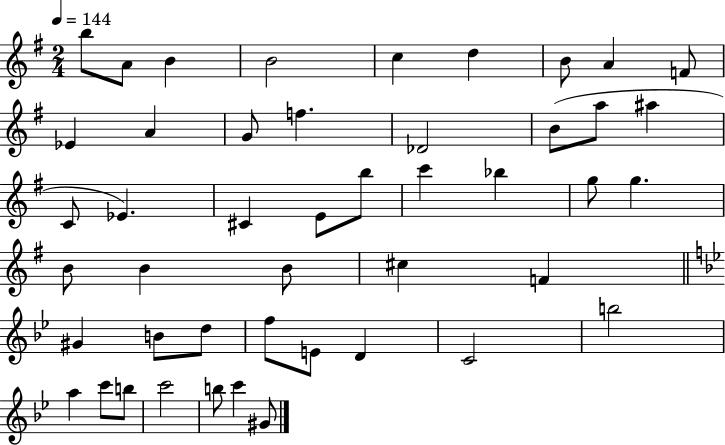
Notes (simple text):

B5/e A4/e B4/q B4/h C5/q D5/q B4/e A4/q F4/e Eb4/q A4/q G4/e F5/q. Db4/h B4/e A5/e A#5/q C4/e Eb4/q. C#4/q E4/e B5/e C6/q Bb5/q G5/e G5/q. B4/e B4/q B4/e C#5/q F4/q G#4/q B4/e D5/e F5/e E4/e D4/q C4/h B5/h A5/q C6/e B5/e C6/h B5/e C6/q G#4/e